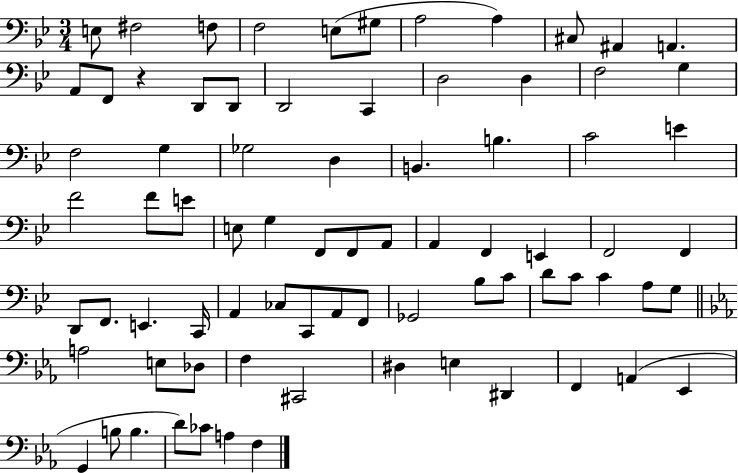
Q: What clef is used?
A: bass